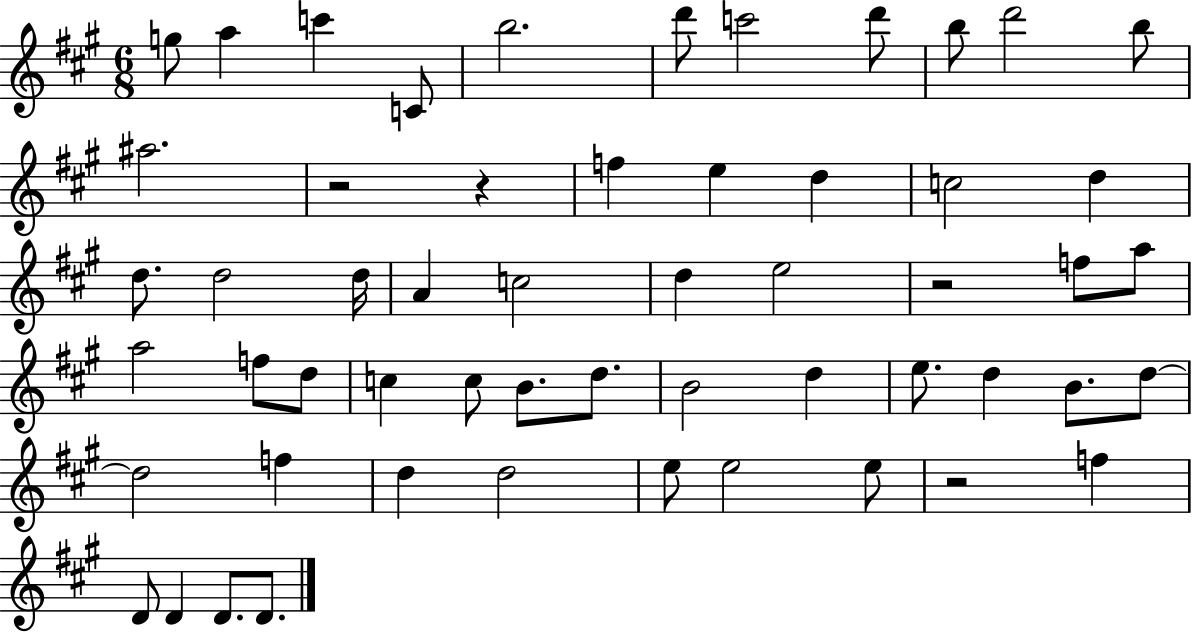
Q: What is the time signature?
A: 6/8